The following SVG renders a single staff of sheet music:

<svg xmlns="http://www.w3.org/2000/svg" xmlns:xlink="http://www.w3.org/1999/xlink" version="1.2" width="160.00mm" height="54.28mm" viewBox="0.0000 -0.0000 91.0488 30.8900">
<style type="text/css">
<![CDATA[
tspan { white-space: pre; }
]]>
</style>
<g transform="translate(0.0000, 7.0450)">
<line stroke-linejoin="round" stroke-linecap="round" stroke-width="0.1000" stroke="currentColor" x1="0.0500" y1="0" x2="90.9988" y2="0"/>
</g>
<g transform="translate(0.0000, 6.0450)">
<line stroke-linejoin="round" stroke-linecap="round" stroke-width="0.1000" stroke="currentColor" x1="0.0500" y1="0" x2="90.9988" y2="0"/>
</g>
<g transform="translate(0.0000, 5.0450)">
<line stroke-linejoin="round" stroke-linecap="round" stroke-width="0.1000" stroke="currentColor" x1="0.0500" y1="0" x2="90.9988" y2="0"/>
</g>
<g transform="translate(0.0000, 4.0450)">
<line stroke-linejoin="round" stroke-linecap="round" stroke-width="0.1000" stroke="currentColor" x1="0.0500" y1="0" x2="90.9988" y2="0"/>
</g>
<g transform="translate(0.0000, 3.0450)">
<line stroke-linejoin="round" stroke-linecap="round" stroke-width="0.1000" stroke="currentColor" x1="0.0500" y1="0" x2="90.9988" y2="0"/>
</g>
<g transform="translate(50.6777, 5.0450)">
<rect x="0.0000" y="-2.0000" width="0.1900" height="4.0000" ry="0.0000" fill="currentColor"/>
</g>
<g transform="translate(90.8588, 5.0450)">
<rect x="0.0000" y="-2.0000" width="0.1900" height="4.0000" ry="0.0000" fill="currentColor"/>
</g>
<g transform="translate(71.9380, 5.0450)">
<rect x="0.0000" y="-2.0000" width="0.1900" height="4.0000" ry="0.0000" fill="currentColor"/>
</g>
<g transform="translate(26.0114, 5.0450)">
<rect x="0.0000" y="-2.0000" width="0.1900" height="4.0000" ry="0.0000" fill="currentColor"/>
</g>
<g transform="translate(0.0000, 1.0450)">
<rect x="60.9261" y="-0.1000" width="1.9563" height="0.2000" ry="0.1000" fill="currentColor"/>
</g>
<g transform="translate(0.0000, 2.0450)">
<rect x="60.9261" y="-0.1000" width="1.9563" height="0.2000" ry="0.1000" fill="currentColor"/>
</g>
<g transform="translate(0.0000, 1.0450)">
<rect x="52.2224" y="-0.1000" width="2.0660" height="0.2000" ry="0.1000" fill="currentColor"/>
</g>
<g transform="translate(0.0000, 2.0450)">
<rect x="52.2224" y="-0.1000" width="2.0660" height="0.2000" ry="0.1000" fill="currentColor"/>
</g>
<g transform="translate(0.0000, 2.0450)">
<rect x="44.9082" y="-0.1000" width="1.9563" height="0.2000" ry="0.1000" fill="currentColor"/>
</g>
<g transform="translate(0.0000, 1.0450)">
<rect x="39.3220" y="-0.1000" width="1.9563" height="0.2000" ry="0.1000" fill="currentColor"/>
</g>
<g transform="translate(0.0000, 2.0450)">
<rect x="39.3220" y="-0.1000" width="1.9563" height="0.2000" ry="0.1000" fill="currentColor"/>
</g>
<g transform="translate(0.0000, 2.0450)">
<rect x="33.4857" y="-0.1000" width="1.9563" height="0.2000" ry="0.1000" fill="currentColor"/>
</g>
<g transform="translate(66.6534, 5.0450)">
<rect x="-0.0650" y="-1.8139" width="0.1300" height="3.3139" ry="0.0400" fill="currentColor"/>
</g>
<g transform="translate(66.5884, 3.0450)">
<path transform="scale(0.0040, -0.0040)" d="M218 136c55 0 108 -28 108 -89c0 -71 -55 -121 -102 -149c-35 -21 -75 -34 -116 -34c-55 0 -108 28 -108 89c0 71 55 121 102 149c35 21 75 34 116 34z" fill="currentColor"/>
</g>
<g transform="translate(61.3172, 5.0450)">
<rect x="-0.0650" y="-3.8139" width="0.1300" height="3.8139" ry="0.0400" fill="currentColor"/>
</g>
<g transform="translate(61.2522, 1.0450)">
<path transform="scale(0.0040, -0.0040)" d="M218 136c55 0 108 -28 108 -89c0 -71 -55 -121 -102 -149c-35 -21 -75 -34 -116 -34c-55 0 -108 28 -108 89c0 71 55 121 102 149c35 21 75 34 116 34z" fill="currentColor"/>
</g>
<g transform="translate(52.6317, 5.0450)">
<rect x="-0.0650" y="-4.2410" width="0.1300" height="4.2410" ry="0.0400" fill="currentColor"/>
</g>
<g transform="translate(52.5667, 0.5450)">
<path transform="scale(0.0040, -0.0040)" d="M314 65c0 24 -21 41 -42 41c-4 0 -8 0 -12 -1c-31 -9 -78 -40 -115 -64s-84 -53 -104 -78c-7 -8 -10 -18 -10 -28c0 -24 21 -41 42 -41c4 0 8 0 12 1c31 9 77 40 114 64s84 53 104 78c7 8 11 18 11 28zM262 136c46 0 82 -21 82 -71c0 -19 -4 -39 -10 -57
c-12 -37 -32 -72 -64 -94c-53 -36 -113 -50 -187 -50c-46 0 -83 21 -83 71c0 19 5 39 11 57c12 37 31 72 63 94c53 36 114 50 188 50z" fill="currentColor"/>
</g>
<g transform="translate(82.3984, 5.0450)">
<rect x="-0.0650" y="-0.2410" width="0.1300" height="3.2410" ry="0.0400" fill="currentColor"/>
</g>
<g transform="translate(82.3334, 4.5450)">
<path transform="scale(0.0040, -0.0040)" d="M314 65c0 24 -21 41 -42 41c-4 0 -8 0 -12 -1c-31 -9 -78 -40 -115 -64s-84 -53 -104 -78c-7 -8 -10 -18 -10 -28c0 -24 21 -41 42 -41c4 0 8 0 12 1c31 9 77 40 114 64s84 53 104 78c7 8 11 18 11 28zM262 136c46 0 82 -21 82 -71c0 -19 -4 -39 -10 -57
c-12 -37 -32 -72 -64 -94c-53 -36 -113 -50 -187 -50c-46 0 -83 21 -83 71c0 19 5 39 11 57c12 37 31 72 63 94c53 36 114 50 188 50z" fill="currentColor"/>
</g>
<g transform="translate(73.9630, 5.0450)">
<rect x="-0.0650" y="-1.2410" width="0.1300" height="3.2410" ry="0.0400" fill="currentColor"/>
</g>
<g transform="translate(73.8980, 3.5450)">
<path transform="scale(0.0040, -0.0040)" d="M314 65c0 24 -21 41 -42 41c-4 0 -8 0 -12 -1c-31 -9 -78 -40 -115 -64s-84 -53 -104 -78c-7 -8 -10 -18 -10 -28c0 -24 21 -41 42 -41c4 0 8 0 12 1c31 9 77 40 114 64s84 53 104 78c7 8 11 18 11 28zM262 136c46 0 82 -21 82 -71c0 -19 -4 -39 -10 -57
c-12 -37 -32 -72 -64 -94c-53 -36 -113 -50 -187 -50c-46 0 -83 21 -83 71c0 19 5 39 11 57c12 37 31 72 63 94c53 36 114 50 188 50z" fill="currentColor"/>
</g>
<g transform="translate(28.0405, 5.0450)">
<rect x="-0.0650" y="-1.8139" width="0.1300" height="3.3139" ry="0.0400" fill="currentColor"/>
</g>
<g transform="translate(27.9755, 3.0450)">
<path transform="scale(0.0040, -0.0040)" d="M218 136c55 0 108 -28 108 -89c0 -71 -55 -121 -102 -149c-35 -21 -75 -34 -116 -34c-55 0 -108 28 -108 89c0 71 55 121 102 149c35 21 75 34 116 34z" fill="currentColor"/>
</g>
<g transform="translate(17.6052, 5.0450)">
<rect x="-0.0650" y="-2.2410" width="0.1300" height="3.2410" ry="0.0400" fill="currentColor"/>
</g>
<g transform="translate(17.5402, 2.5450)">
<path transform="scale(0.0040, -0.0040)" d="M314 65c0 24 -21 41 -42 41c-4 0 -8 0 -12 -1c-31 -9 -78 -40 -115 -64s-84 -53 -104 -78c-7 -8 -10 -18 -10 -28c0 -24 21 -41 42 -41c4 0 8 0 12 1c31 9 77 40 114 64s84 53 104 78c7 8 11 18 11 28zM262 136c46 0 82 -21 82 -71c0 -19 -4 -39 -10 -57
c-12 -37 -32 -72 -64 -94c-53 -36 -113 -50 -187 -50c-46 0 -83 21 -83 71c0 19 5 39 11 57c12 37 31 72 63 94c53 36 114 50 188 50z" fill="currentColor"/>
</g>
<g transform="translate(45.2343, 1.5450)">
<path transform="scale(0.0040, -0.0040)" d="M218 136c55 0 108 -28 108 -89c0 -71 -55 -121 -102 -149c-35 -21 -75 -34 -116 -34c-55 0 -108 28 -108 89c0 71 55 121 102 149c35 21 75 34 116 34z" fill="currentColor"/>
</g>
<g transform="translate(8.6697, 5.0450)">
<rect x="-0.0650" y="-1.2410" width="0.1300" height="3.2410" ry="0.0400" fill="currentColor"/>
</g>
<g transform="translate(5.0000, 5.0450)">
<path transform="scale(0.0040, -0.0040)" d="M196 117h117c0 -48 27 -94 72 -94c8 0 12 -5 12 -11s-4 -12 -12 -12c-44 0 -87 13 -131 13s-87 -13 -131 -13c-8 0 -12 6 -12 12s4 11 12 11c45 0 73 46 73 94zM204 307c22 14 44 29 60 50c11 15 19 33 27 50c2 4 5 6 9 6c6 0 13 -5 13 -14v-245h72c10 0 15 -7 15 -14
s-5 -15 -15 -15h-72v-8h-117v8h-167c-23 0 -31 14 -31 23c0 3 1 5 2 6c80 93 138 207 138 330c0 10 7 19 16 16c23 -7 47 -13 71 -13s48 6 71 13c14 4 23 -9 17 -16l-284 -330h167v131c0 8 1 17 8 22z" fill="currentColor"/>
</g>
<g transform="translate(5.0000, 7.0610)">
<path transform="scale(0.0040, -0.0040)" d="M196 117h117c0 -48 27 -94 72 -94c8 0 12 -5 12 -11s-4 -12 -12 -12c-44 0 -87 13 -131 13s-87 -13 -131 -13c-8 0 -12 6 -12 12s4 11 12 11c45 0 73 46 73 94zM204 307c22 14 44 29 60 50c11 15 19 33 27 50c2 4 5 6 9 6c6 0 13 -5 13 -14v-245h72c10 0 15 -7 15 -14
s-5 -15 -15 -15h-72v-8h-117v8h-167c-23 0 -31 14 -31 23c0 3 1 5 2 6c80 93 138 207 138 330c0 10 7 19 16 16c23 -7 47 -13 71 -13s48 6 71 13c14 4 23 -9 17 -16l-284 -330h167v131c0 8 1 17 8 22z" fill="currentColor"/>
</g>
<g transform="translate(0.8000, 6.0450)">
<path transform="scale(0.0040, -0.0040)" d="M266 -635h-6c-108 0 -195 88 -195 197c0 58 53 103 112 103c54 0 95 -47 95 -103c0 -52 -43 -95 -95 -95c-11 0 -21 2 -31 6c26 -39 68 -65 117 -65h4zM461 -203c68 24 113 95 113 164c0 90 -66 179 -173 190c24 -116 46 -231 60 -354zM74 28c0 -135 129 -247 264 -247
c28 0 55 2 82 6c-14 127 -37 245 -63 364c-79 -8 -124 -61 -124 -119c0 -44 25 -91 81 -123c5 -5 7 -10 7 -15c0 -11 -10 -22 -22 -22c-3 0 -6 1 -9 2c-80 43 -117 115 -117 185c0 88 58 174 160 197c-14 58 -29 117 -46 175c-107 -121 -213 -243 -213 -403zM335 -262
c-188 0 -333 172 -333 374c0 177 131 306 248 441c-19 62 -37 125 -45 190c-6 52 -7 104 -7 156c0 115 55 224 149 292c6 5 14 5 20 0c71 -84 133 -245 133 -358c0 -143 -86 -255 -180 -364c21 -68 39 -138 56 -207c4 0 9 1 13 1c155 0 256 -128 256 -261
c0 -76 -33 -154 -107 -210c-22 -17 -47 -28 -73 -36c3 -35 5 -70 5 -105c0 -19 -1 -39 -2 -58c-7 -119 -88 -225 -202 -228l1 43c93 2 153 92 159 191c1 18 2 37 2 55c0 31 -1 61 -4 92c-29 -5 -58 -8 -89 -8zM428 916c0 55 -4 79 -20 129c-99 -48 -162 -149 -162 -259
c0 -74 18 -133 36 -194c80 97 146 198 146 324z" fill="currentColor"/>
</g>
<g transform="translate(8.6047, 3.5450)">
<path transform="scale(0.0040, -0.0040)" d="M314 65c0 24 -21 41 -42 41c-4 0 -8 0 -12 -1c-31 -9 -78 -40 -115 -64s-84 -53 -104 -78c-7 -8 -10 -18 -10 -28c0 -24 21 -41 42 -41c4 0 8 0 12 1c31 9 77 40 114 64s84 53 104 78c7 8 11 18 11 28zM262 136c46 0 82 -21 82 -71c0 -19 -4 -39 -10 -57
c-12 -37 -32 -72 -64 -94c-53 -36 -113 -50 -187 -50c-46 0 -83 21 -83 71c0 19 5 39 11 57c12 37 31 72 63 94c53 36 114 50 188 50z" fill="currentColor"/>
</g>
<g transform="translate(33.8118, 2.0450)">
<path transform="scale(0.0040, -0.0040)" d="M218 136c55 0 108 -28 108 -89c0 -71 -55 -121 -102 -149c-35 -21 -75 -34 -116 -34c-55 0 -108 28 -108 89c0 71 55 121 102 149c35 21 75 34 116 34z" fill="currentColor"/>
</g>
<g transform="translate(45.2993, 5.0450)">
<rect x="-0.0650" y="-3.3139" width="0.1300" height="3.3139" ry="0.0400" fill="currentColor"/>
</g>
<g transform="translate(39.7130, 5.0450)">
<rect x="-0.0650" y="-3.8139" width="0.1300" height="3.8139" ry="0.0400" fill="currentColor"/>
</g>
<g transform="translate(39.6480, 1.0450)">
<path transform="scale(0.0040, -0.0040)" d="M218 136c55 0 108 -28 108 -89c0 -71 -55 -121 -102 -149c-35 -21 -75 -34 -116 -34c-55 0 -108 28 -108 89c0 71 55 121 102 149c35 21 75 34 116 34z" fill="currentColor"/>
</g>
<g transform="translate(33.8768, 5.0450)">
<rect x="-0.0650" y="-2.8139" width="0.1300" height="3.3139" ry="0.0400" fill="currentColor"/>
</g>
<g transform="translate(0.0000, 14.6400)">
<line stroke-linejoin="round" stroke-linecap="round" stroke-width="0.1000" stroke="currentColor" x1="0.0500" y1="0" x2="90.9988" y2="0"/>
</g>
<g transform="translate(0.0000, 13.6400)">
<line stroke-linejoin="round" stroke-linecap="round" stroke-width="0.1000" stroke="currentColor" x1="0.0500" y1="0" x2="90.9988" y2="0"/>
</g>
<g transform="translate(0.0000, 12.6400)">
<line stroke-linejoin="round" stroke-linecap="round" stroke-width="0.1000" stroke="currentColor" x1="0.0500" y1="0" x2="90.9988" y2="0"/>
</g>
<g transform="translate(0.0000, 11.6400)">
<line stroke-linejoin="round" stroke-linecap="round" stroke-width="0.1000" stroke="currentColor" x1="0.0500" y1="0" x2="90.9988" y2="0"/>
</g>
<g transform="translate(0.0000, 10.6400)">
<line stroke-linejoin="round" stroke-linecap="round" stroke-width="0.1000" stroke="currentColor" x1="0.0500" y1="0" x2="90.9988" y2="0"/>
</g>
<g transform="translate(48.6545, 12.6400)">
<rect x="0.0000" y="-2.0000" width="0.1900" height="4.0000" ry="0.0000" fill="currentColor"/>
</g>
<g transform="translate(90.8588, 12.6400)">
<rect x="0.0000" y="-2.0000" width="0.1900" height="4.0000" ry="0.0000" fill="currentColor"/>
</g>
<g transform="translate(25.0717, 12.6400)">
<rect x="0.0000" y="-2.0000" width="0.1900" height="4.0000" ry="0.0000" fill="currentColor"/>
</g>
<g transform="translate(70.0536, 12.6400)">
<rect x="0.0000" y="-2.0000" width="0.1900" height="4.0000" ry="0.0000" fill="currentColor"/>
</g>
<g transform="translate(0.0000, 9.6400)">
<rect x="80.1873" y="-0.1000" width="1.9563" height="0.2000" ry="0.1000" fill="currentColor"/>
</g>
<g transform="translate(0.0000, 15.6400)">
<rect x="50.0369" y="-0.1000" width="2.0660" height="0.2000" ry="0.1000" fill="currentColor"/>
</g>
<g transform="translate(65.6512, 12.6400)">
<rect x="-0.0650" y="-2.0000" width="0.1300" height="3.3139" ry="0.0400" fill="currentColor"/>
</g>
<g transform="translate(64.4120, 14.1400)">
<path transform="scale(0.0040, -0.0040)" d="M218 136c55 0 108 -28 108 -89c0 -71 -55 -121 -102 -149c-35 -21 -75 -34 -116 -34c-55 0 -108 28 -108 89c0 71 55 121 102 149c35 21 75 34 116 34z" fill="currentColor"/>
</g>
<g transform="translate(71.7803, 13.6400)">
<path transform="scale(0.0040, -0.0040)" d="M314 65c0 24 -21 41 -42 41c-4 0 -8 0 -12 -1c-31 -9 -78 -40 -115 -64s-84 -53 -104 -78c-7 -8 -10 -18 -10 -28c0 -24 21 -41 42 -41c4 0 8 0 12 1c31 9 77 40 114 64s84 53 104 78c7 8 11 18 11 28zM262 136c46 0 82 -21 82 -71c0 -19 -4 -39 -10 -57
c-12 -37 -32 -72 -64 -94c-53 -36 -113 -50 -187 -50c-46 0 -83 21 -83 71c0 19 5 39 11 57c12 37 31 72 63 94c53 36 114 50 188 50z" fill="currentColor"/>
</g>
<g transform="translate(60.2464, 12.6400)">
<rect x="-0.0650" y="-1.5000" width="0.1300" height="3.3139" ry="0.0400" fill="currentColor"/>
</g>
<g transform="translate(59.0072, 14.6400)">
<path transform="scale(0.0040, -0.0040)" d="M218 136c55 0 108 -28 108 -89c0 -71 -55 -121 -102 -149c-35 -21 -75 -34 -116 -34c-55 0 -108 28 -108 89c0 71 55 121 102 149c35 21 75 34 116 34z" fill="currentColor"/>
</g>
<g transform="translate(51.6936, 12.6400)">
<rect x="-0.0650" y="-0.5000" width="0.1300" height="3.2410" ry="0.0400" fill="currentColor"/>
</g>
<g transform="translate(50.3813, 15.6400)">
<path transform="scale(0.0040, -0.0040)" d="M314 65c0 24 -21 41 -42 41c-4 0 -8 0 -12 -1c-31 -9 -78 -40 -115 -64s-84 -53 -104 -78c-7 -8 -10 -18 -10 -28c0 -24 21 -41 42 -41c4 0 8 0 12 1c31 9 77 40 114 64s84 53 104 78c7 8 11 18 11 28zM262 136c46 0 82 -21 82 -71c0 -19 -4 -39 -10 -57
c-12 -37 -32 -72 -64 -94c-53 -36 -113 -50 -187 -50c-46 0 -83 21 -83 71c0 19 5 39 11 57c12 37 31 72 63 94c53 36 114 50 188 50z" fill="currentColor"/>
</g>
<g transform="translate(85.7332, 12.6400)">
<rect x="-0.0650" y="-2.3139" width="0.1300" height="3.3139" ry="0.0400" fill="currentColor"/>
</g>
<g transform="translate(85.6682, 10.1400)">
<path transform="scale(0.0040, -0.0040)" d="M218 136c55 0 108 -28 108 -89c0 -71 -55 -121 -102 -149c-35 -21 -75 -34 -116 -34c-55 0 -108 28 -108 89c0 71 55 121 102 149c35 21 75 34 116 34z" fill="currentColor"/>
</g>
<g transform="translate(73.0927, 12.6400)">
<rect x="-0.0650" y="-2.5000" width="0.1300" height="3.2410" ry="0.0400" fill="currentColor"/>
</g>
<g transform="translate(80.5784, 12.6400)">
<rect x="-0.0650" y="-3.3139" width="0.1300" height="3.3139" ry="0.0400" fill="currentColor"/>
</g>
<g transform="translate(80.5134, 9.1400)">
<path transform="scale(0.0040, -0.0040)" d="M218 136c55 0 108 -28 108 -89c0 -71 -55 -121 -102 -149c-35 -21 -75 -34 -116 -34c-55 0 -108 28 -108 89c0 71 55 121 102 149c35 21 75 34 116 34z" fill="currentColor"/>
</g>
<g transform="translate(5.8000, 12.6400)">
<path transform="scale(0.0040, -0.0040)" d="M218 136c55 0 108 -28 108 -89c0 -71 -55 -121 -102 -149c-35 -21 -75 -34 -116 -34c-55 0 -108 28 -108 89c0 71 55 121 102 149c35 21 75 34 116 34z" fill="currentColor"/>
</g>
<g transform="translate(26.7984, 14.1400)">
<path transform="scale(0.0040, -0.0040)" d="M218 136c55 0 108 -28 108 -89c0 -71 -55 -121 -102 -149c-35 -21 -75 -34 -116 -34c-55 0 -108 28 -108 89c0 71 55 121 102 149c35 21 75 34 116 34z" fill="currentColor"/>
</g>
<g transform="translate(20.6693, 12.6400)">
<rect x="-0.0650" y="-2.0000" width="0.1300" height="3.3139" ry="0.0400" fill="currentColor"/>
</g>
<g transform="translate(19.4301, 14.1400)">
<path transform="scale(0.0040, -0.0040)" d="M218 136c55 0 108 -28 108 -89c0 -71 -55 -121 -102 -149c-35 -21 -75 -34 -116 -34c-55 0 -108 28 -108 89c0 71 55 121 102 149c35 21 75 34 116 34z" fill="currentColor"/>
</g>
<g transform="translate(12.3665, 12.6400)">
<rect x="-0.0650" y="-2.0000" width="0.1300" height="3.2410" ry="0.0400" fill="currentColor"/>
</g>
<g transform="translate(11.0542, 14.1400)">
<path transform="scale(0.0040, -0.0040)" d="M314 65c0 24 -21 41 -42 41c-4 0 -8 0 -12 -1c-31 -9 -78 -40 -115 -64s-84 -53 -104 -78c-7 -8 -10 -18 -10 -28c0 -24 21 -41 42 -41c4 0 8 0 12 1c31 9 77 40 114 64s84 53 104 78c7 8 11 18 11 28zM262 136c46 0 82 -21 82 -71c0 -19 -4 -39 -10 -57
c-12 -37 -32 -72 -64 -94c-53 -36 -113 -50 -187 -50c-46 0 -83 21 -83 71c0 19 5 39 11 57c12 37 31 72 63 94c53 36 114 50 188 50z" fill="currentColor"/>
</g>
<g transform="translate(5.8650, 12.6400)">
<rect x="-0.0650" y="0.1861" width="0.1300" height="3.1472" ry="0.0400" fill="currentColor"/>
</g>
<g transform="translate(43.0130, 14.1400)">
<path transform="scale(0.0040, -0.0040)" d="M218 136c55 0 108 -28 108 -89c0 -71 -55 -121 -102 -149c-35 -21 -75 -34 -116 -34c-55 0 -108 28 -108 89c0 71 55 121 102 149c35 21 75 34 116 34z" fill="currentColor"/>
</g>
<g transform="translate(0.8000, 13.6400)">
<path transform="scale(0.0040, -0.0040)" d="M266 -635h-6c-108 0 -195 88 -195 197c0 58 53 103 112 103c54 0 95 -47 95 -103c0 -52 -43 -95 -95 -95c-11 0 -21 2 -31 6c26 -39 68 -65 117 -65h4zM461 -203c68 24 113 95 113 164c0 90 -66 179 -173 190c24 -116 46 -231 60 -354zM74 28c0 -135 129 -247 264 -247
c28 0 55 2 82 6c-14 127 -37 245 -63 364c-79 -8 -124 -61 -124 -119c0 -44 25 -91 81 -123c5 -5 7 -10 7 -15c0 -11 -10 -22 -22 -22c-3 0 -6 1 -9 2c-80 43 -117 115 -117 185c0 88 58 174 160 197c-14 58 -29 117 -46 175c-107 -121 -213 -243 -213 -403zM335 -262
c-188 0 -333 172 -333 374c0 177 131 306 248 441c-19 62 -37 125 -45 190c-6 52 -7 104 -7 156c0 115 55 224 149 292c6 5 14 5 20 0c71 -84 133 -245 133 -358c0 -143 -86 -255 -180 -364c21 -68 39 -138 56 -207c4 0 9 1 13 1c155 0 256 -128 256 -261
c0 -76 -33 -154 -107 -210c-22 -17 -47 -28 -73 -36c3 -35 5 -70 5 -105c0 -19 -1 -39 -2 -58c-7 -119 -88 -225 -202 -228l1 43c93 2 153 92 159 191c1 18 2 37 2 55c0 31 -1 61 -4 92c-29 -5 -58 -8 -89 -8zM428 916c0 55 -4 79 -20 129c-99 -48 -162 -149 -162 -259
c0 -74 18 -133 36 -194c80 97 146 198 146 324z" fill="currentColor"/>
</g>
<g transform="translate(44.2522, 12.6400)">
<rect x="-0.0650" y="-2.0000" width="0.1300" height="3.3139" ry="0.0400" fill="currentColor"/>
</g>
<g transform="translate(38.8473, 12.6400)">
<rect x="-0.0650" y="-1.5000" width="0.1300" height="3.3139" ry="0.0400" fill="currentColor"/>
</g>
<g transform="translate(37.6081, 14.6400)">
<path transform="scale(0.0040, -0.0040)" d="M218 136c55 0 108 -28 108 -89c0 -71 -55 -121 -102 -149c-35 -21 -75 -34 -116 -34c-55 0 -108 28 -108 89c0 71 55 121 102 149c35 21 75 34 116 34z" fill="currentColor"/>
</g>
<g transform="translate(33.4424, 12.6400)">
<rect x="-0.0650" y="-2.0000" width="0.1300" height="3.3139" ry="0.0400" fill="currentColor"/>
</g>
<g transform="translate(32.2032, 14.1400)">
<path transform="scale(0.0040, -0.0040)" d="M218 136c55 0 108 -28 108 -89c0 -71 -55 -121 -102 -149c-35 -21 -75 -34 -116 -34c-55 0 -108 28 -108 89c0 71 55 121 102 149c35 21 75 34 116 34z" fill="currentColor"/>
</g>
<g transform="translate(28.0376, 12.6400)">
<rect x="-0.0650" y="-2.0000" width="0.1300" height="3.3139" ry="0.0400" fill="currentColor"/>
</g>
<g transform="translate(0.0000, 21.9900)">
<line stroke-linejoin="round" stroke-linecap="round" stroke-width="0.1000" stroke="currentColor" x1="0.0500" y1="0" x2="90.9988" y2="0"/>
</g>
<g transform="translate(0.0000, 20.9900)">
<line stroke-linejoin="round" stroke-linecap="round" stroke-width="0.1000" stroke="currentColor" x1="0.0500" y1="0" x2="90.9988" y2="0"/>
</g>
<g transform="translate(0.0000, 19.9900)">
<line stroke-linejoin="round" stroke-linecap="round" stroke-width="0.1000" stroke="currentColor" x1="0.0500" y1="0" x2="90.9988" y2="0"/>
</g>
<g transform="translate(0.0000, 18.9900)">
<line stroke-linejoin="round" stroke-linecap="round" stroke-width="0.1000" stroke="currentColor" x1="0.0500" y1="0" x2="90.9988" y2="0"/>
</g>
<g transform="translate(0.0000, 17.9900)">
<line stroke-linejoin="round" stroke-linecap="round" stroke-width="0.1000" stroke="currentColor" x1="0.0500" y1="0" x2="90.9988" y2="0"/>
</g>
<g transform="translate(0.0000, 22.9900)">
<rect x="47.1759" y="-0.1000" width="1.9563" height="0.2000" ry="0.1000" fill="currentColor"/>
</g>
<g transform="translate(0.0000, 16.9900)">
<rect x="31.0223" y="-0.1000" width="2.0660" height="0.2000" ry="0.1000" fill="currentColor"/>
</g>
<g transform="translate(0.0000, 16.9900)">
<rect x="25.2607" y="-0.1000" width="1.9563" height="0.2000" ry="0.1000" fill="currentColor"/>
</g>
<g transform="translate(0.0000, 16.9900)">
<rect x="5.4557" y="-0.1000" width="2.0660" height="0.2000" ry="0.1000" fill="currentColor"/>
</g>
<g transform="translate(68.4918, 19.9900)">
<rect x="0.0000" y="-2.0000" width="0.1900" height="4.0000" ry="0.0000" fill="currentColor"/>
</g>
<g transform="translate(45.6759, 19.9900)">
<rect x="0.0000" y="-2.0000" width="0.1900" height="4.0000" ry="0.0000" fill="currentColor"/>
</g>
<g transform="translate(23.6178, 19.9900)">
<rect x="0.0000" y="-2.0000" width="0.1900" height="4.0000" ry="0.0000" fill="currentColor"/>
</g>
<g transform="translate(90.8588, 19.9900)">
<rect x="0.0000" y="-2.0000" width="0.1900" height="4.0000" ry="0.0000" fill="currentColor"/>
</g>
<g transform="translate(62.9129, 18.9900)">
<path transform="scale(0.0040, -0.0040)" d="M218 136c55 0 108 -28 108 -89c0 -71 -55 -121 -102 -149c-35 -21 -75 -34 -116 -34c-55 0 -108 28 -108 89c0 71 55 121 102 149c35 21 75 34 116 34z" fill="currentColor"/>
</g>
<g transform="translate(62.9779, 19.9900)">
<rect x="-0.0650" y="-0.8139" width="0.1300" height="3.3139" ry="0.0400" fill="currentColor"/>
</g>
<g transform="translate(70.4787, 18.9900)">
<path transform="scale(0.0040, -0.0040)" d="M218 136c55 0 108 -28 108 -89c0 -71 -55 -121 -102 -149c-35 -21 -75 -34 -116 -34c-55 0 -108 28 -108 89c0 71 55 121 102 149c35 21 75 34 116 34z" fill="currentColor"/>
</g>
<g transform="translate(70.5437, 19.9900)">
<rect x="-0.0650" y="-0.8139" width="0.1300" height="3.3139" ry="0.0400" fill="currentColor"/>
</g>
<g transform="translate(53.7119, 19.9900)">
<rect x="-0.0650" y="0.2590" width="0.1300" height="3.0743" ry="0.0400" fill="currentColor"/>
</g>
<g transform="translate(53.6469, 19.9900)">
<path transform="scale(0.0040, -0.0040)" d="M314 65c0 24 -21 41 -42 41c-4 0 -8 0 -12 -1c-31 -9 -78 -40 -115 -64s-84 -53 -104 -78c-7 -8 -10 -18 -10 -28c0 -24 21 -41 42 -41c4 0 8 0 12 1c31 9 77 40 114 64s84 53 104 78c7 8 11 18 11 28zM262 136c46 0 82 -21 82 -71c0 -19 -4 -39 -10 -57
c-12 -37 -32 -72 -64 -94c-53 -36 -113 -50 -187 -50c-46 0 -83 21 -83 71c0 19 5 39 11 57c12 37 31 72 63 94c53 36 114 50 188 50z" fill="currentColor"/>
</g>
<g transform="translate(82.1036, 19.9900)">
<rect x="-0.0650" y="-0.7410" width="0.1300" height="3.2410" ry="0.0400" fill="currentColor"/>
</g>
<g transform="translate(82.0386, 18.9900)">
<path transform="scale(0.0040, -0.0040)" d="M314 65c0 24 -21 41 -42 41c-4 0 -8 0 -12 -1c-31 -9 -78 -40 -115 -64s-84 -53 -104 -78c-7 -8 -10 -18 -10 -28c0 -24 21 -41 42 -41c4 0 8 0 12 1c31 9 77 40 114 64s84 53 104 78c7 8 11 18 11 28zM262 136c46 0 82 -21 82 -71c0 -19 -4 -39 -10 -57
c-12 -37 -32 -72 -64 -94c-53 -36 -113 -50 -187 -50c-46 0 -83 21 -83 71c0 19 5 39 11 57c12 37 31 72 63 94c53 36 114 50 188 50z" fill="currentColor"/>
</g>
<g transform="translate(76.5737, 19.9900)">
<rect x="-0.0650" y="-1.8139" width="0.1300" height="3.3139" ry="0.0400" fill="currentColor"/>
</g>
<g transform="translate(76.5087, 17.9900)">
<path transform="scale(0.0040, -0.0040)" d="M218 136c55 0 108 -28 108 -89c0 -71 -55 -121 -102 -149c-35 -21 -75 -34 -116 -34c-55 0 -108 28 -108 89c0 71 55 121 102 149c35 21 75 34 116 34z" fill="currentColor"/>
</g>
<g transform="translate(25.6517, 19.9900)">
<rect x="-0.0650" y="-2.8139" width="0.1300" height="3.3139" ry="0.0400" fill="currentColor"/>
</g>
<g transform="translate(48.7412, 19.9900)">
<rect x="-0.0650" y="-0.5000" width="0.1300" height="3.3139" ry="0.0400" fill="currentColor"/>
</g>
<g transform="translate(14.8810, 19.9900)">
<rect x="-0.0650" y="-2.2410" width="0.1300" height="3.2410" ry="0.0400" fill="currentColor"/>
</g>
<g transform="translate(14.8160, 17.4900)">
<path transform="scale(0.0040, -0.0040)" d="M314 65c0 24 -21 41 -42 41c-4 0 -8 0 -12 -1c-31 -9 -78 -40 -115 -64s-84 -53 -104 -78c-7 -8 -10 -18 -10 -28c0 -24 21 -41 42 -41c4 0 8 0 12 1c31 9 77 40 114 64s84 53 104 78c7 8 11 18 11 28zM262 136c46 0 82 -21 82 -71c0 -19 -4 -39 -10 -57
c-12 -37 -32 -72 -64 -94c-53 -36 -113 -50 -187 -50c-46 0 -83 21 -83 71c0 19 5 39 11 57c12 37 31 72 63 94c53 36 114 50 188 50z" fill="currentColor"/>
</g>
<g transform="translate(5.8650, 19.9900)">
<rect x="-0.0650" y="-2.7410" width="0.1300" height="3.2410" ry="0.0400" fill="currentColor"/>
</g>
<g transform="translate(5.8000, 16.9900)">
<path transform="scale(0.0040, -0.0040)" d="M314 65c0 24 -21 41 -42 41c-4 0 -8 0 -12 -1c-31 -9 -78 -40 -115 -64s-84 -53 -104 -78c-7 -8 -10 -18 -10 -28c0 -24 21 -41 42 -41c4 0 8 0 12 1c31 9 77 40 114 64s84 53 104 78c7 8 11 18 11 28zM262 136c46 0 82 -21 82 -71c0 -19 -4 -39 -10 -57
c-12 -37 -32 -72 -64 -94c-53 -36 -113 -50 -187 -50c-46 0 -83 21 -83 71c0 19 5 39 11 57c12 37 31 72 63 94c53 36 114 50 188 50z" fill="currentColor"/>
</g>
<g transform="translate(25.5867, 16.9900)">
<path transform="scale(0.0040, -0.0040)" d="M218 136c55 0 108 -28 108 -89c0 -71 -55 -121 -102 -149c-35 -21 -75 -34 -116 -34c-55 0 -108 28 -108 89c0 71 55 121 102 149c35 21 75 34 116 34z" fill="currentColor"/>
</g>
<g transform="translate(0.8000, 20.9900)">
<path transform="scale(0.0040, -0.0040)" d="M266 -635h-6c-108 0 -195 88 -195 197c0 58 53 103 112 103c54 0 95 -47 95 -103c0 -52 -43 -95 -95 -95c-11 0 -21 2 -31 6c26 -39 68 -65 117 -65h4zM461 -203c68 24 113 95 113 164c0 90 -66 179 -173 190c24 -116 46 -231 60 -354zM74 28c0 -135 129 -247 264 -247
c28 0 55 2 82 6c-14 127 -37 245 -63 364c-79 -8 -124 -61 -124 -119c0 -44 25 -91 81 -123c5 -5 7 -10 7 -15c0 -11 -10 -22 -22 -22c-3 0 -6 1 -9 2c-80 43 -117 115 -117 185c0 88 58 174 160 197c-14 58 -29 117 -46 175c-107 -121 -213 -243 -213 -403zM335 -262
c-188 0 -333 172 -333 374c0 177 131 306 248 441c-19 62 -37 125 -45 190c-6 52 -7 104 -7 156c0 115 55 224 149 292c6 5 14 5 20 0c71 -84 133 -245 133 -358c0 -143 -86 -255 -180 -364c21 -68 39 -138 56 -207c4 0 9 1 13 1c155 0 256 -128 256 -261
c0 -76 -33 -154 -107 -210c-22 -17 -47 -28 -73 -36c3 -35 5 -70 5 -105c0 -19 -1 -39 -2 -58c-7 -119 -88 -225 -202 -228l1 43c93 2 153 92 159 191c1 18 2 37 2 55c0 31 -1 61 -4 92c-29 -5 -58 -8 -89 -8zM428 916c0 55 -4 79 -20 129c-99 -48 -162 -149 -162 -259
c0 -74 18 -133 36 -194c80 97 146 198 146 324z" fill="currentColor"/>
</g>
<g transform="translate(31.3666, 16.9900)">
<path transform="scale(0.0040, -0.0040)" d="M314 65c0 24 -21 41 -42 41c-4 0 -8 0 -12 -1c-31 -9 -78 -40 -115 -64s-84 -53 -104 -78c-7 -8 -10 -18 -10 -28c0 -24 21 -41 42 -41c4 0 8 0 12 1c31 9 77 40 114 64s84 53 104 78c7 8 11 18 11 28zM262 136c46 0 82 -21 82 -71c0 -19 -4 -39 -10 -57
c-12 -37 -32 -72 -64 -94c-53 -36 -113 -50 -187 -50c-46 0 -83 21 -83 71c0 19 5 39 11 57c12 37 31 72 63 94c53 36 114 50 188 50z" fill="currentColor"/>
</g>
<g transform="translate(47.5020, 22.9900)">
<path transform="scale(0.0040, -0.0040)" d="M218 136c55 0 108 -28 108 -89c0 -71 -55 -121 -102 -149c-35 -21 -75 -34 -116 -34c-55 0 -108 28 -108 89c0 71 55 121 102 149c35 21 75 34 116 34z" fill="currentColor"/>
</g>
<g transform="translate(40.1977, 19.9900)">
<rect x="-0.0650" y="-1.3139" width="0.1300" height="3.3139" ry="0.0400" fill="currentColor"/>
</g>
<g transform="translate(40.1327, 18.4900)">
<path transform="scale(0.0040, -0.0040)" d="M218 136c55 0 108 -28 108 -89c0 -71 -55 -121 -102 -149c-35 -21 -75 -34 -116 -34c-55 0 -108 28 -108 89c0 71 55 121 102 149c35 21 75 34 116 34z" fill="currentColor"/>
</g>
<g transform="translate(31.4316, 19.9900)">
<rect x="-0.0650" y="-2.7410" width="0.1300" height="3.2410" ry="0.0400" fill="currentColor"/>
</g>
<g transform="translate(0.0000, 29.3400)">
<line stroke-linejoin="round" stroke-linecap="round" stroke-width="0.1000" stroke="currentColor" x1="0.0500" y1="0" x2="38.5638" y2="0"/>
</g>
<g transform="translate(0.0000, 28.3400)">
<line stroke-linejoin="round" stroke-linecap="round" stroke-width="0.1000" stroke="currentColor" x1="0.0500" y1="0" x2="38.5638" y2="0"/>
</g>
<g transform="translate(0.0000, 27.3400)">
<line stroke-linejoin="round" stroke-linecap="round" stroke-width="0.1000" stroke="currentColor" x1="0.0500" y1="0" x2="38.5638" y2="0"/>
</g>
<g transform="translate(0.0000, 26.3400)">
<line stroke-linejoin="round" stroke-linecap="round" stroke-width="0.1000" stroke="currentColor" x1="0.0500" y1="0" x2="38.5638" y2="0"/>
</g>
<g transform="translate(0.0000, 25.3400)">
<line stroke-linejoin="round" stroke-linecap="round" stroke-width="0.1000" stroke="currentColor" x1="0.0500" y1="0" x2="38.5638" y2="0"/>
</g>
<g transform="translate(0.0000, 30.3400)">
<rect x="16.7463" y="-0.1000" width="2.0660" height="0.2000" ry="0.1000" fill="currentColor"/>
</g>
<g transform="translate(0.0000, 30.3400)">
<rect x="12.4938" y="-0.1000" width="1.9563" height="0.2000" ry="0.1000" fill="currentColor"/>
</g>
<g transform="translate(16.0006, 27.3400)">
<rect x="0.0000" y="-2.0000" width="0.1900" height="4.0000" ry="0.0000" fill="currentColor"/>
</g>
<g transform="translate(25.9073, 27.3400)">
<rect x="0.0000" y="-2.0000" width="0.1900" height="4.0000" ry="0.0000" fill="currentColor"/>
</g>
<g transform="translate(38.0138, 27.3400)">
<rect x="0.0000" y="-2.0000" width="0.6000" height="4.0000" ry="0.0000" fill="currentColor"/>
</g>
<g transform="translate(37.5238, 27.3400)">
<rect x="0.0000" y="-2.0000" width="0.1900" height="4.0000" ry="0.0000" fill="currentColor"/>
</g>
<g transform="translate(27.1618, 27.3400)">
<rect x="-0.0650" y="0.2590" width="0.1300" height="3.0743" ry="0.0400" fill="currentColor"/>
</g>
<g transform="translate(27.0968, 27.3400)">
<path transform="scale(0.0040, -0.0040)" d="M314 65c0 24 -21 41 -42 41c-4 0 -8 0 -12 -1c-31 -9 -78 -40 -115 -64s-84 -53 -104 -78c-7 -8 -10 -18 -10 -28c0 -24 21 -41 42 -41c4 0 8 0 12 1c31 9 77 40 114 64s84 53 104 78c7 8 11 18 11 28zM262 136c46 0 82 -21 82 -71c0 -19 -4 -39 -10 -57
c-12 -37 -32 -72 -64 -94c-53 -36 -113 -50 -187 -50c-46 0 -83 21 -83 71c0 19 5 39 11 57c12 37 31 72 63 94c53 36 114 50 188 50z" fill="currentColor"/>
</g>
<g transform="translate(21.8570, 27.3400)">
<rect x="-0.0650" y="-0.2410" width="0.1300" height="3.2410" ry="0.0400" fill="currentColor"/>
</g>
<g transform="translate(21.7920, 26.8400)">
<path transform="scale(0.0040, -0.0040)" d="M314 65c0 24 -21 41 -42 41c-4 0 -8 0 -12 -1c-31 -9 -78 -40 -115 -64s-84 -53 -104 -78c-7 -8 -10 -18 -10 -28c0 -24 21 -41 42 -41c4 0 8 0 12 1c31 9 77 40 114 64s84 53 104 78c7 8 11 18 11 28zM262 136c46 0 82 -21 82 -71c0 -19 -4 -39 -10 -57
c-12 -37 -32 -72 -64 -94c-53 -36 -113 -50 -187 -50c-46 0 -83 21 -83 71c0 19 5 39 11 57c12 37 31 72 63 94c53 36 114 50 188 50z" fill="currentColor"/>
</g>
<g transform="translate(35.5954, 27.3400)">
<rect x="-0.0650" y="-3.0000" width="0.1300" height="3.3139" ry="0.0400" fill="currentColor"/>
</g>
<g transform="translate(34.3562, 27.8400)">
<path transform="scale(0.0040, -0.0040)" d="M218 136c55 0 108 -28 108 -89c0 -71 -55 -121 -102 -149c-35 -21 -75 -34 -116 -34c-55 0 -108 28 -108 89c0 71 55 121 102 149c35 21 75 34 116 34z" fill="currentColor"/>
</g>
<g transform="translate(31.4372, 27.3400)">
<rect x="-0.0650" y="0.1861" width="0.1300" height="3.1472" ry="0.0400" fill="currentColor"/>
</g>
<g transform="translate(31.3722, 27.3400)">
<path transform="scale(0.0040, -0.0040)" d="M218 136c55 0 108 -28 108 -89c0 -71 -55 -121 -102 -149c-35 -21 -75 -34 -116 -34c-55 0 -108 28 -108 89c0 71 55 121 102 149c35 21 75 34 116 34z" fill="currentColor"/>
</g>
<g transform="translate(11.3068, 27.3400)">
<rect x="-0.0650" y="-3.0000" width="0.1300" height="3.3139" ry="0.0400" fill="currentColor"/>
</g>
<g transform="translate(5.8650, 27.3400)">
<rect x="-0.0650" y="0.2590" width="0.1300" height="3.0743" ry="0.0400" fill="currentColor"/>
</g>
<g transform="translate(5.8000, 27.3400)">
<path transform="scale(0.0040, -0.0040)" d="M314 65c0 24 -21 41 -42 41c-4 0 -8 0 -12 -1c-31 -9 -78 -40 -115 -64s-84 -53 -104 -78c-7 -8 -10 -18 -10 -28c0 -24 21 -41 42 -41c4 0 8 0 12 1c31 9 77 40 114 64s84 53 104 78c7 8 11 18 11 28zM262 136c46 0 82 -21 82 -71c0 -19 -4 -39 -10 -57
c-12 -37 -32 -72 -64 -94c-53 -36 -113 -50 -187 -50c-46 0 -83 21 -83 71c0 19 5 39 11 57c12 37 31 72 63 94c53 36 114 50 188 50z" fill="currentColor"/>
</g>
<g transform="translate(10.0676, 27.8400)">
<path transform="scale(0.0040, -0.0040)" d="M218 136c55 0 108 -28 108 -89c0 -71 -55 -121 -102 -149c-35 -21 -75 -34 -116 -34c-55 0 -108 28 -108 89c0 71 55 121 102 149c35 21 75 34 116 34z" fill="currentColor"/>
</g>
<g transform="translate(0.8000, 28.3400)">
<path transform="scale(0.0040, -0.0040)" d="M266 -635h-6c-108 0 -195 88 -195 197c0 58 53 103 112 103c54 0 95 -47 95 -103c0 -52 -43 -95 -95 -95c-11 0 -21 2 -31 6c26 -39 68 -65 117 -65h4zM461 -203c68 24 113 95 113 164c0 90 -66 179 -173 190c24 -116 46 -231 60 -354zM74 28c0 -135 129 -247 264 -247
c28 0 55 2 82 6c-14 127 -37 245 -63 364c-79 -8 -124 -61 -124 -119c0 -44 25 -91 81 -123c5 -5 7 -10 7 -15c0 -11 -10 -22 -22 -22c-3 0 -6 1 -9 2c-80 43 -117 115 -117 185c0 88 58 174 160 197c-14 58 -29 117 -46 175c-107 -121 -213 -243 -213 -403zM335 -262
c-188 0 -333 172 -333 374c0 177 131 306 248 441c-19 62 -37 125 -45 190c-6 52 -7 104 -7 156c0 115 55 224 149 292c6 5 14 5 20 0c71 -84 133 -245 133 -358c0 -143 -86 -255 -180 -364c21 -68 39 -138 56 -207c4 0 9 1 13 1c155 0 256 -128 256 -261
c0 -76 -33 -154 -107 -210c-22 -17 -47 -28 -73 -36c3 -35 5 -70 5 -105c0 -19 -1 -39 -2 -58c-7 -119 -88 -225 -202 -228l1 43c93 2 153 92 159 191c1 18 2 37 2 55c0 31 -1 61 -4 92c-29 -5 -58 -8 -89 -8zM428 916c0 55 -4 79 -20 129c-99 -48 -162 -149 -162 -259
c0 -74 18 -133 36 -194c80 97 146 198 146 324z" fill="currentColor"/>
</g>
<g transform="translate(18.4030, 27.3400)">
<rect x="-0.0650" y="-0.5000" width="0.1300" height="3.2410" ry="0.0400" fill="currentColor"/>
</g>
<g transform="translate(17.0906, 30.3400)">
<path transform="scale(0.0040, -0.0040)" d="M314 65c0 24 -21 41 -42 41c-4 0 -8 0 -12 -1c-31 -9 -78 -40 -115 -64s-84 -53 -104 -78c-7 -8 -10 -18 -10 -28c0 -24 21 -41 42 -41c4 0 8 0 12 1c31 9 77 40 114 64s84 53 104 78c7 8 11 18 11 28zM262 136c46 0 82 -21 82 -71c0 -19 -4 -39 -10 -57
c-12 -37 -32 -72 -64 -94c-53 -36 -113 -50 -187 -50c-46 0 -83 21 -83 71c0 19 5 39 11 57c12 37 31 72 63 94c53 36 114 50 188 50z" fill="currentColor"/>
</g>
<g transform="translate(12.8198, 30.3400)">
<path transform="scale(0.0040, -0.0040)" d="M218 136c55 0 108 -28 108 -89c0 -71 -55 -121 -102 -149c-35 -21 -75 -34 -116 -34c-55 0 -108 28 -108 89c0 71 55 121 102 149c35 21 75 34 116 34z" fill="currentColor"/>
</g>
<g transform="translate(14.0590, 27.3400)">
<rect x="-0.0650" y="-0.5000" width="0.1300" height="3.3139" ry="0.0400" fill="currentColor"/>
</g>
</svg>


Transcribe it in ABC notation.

X:1
T:
M:4/4
L:1/8
K:C
e4 g4 | f2 a2 c'2 b2 | d'4 c'2 f2 | e4 c4 |
B2 F4 F2 | F2 F2 E2 F2 | C4 E2 F2 | G4 b2 g2 |
a4 g4 | a2 a4 e2 | C2 B4 d2 | d2 f2 d4 |
B4 A2 C2 | C4 c4 | B4 B2 A2 |]